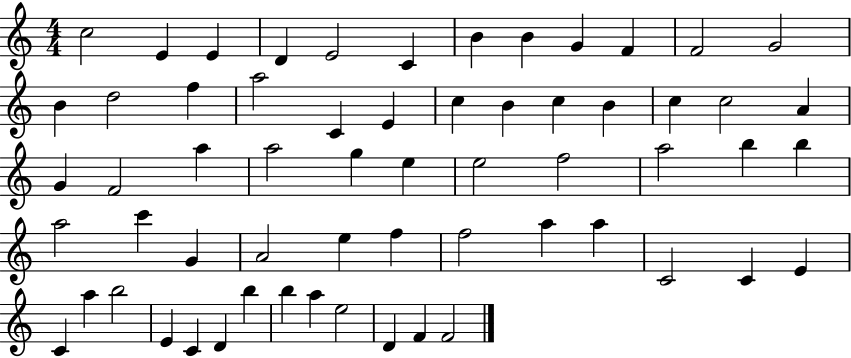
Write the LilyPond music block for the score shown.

{
  \clef treble
  \numericTimeSignature
  \time 4/4
  \key c \major
  c''2 e'4 e'4 | d'4 e'2 c'4 | b'4 b'4 g'4 f'4 | f'2 g'2 | \break b'4 d''2 f''4 | a''2 c'4 e'4 | c''4 b'4 c''4 b'4 | c''4 c''2 a'4 | \break g'4 f'2 a''4 | a''2 g''4 e''4 | e''2 f''2 | a''2 b''4 b''4 | \break a''2 c'''4 g'4 | a'2 e''4 f''4 | f''2 a''4 a''4 | c'2 c'4 e'4 | \break c'4 a''4 b''2 | e'4 c'4 d'4 b''4 | b''4 a''4 e''2 | d'4 f'4 f'2 | \break \bar "|."
}